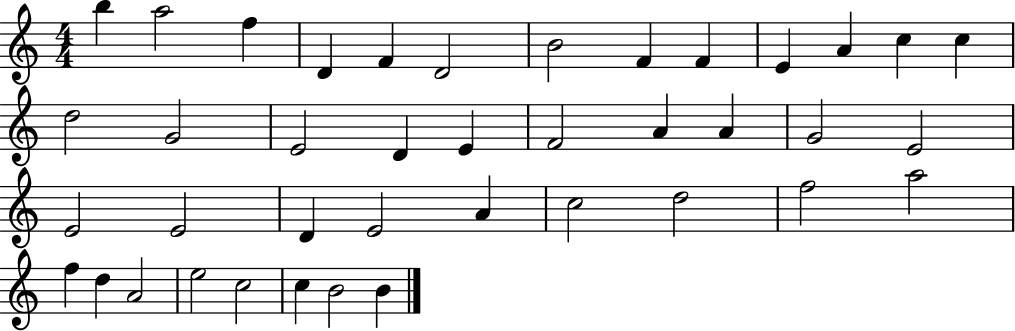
X:1
T:
M:4/4
L:1/8
K:C
b2 a4 f2 | D2 F2 D4 | B4 F2 F2 | E2 A2 c2 c2 |
d4 G4 | E4 D2 E2 | F4 A2 A2 | G4 E4 |
E4 E4 | D2 E4 A2 | c4 d4 | f4 a4 |
f2 d2 A4 | e4 c4 | c2 B4 B2 |]